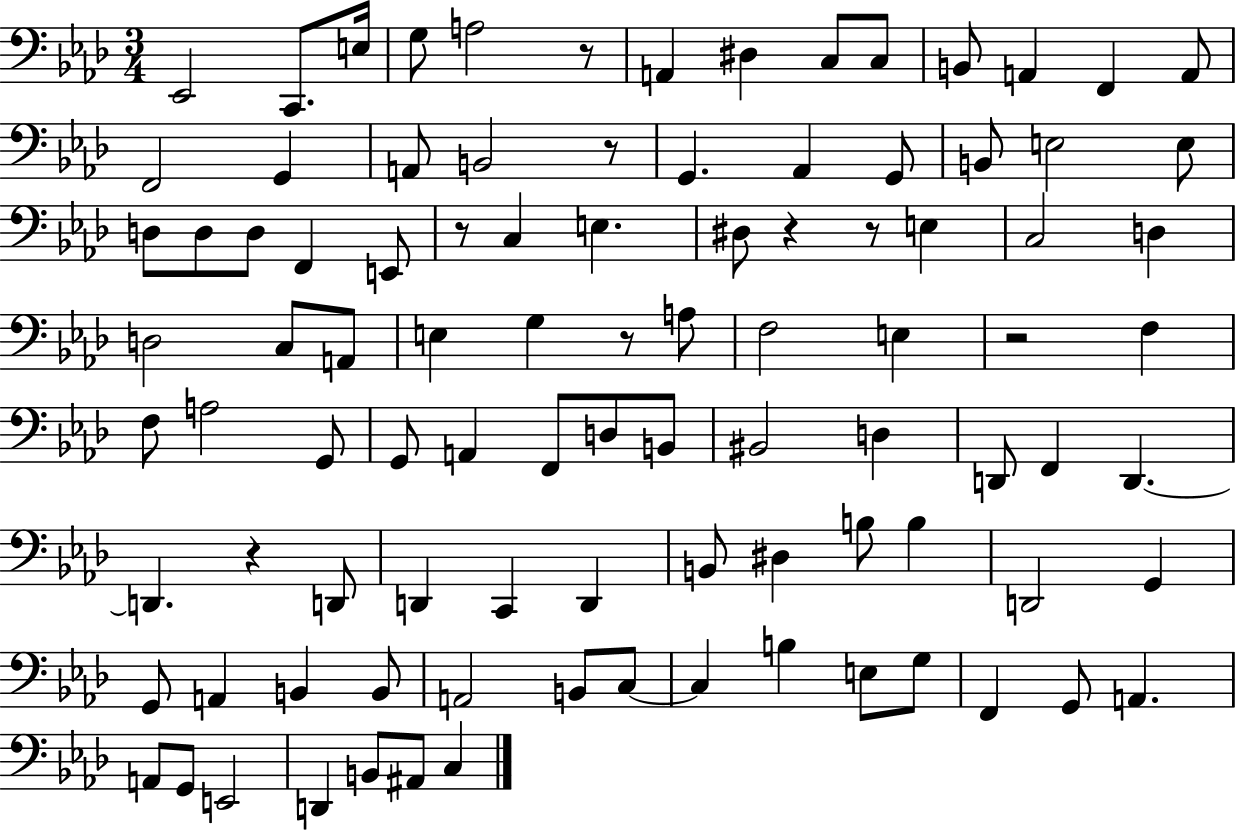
Eb2/h C2/e. E3/s G3/e A3/h R/e A2/q D#3/q C3/e C3/e B2/e A2/q F2/q A2/e F2/h G2/q A2/e B2/h R/e G2/q. Ab2/q G2/e B2/e E3/h E3/e D3/e D3/e D3/e F2/q E2/e R/e C3/q E3/q. D#3/e R/q R/e E3/q C3/h D3/q D3/h C3/e A2/e E3/q G3/q R/e A3/e F3/h E3/q R/h F3/q F3/e A3/h G2/e G2/e A2/q F2/e D3/e B2/e B#2/h D3/q D2/e F2/q D2/q. D2/q. R/q D2/e D2/q C2/q D2/q B2/e D#3/q B3/e B3/q D2/h G2/q G2/e A2/q B2/q B2/e A2/h B2/e C3/e C3/q B3/q E3/e G3/e F2/q G2/e A2/q. A2/e G2/e E2/h D2/q B2/e A#2/e C3/q